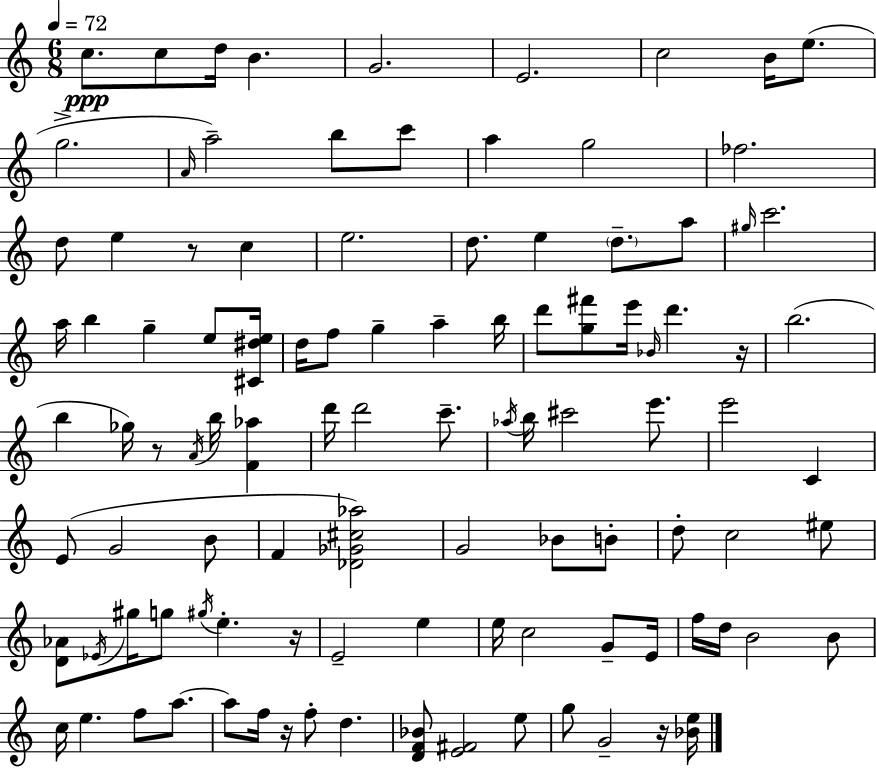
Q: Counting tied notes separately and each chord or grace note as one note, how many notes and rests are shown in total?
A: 104